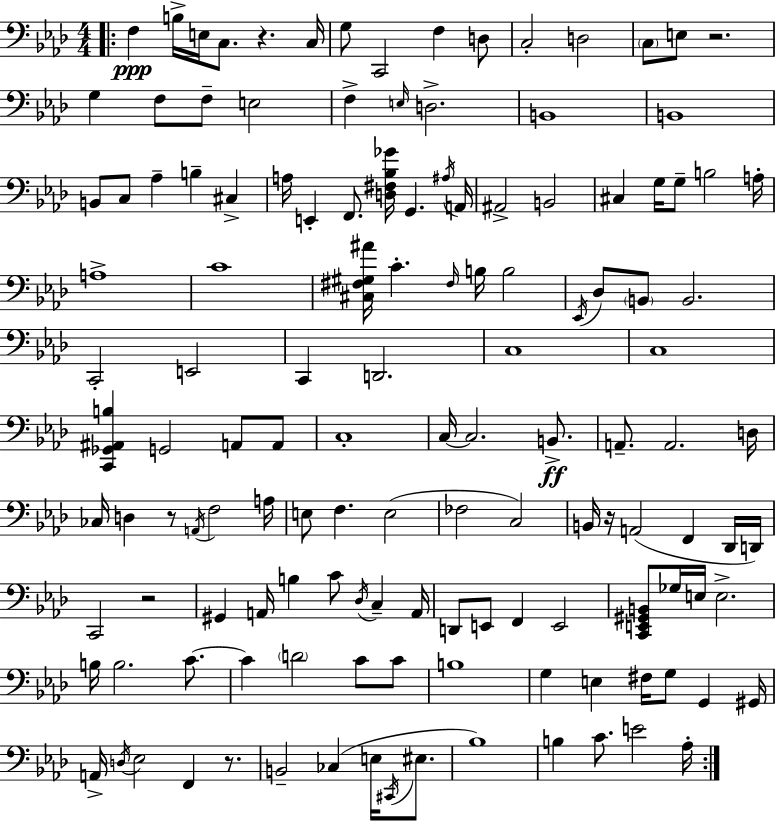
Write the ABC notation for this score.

X:1
T:
M:4/4
L:1/8
K:Fm clef=bass
|: !ppp!F,2 !accent!=B,/2 =E,/2 C,3/2 z3 C,/2 | G, C,,4 F,2 =D, | .C,4 =D,4 | C, =E, z6 |
G,2 F, !tenuto!F, =E,4 | !accent!F,2 {=E,/2} !accent!=D,6 | =B,,8 | =B,,8 |
=B,, C, !tenuto!A,2 !tenuto!=B,2 !accent!^C,2 | =A,/2 .=E,,2 F,,3/2 [=D,^F,B,_G]/2 =G,,3 {/^A,/2} =A,,/2 | !accent!^A,,4 =B,,4 | ^C,2 G,/2 !tenuto!G, =B,4 .=A,/2 |
!accent!=A,8 | C8 | [^C,^F,^G,^A]/2 .=C3 {^F,/2} =B,/2 =B,4 | {/E,,/2} D, =B,, =B,,6 |
.C,,4 =E,,4 | C,,2 =D,,6 | C,8 | C,8 |
[C,,_G,,^A,,=B,]2 =G,,4 =A,, =A,, | .C,8 | C,/2- C,6 !ff!!accent!=B,,3/2 | !tenuto!=A,,3/2 =A,,6 =D,/2 |
_C,/2 =D,2 z {/=A,,/2} F,4 =A,/2 | =E, F,3 (=E,4 | _F,4 C,4) | =B,,/2 z/2 (=A,,4 F,,2 D,,/2 =D,,/2) |
C,,4 z4 | ^G,,2 =A,,/2 =B,2 C {/D,/2} !tenuto!C,2 =A,,/2 | =D,, =E,, F,,2 =E,,4 | [C,,=E,,^G,,=B,,] _G,/2 =E,/2 !accent!=E,6 |
=B,/2 =B,6 C3/2- | C2 =D4 C C | =B,8 | G,2 =E,2 ^F,/2 G, G,,2 ^G,,/2 |
!accent!=A,,/2 {/=D,/2} E,4 F,,2 z3/2 | !tenuto!=B,,4 (_C,2 =E,/2 {/^C,,/2} ^E,3/2 | B,8) | =B,2 C3/2 =E4 .A,/2 :|